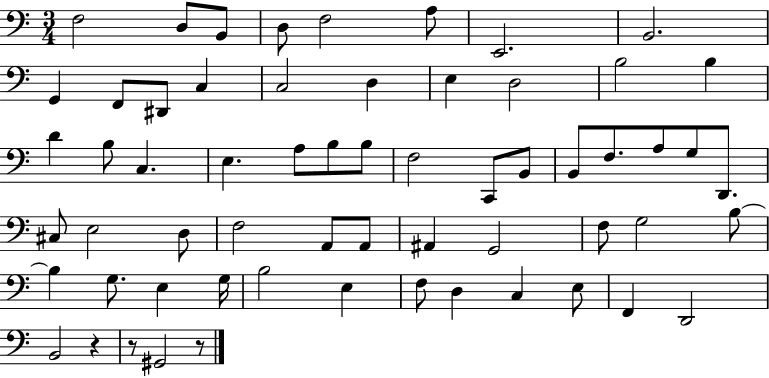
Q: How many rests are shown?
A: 3